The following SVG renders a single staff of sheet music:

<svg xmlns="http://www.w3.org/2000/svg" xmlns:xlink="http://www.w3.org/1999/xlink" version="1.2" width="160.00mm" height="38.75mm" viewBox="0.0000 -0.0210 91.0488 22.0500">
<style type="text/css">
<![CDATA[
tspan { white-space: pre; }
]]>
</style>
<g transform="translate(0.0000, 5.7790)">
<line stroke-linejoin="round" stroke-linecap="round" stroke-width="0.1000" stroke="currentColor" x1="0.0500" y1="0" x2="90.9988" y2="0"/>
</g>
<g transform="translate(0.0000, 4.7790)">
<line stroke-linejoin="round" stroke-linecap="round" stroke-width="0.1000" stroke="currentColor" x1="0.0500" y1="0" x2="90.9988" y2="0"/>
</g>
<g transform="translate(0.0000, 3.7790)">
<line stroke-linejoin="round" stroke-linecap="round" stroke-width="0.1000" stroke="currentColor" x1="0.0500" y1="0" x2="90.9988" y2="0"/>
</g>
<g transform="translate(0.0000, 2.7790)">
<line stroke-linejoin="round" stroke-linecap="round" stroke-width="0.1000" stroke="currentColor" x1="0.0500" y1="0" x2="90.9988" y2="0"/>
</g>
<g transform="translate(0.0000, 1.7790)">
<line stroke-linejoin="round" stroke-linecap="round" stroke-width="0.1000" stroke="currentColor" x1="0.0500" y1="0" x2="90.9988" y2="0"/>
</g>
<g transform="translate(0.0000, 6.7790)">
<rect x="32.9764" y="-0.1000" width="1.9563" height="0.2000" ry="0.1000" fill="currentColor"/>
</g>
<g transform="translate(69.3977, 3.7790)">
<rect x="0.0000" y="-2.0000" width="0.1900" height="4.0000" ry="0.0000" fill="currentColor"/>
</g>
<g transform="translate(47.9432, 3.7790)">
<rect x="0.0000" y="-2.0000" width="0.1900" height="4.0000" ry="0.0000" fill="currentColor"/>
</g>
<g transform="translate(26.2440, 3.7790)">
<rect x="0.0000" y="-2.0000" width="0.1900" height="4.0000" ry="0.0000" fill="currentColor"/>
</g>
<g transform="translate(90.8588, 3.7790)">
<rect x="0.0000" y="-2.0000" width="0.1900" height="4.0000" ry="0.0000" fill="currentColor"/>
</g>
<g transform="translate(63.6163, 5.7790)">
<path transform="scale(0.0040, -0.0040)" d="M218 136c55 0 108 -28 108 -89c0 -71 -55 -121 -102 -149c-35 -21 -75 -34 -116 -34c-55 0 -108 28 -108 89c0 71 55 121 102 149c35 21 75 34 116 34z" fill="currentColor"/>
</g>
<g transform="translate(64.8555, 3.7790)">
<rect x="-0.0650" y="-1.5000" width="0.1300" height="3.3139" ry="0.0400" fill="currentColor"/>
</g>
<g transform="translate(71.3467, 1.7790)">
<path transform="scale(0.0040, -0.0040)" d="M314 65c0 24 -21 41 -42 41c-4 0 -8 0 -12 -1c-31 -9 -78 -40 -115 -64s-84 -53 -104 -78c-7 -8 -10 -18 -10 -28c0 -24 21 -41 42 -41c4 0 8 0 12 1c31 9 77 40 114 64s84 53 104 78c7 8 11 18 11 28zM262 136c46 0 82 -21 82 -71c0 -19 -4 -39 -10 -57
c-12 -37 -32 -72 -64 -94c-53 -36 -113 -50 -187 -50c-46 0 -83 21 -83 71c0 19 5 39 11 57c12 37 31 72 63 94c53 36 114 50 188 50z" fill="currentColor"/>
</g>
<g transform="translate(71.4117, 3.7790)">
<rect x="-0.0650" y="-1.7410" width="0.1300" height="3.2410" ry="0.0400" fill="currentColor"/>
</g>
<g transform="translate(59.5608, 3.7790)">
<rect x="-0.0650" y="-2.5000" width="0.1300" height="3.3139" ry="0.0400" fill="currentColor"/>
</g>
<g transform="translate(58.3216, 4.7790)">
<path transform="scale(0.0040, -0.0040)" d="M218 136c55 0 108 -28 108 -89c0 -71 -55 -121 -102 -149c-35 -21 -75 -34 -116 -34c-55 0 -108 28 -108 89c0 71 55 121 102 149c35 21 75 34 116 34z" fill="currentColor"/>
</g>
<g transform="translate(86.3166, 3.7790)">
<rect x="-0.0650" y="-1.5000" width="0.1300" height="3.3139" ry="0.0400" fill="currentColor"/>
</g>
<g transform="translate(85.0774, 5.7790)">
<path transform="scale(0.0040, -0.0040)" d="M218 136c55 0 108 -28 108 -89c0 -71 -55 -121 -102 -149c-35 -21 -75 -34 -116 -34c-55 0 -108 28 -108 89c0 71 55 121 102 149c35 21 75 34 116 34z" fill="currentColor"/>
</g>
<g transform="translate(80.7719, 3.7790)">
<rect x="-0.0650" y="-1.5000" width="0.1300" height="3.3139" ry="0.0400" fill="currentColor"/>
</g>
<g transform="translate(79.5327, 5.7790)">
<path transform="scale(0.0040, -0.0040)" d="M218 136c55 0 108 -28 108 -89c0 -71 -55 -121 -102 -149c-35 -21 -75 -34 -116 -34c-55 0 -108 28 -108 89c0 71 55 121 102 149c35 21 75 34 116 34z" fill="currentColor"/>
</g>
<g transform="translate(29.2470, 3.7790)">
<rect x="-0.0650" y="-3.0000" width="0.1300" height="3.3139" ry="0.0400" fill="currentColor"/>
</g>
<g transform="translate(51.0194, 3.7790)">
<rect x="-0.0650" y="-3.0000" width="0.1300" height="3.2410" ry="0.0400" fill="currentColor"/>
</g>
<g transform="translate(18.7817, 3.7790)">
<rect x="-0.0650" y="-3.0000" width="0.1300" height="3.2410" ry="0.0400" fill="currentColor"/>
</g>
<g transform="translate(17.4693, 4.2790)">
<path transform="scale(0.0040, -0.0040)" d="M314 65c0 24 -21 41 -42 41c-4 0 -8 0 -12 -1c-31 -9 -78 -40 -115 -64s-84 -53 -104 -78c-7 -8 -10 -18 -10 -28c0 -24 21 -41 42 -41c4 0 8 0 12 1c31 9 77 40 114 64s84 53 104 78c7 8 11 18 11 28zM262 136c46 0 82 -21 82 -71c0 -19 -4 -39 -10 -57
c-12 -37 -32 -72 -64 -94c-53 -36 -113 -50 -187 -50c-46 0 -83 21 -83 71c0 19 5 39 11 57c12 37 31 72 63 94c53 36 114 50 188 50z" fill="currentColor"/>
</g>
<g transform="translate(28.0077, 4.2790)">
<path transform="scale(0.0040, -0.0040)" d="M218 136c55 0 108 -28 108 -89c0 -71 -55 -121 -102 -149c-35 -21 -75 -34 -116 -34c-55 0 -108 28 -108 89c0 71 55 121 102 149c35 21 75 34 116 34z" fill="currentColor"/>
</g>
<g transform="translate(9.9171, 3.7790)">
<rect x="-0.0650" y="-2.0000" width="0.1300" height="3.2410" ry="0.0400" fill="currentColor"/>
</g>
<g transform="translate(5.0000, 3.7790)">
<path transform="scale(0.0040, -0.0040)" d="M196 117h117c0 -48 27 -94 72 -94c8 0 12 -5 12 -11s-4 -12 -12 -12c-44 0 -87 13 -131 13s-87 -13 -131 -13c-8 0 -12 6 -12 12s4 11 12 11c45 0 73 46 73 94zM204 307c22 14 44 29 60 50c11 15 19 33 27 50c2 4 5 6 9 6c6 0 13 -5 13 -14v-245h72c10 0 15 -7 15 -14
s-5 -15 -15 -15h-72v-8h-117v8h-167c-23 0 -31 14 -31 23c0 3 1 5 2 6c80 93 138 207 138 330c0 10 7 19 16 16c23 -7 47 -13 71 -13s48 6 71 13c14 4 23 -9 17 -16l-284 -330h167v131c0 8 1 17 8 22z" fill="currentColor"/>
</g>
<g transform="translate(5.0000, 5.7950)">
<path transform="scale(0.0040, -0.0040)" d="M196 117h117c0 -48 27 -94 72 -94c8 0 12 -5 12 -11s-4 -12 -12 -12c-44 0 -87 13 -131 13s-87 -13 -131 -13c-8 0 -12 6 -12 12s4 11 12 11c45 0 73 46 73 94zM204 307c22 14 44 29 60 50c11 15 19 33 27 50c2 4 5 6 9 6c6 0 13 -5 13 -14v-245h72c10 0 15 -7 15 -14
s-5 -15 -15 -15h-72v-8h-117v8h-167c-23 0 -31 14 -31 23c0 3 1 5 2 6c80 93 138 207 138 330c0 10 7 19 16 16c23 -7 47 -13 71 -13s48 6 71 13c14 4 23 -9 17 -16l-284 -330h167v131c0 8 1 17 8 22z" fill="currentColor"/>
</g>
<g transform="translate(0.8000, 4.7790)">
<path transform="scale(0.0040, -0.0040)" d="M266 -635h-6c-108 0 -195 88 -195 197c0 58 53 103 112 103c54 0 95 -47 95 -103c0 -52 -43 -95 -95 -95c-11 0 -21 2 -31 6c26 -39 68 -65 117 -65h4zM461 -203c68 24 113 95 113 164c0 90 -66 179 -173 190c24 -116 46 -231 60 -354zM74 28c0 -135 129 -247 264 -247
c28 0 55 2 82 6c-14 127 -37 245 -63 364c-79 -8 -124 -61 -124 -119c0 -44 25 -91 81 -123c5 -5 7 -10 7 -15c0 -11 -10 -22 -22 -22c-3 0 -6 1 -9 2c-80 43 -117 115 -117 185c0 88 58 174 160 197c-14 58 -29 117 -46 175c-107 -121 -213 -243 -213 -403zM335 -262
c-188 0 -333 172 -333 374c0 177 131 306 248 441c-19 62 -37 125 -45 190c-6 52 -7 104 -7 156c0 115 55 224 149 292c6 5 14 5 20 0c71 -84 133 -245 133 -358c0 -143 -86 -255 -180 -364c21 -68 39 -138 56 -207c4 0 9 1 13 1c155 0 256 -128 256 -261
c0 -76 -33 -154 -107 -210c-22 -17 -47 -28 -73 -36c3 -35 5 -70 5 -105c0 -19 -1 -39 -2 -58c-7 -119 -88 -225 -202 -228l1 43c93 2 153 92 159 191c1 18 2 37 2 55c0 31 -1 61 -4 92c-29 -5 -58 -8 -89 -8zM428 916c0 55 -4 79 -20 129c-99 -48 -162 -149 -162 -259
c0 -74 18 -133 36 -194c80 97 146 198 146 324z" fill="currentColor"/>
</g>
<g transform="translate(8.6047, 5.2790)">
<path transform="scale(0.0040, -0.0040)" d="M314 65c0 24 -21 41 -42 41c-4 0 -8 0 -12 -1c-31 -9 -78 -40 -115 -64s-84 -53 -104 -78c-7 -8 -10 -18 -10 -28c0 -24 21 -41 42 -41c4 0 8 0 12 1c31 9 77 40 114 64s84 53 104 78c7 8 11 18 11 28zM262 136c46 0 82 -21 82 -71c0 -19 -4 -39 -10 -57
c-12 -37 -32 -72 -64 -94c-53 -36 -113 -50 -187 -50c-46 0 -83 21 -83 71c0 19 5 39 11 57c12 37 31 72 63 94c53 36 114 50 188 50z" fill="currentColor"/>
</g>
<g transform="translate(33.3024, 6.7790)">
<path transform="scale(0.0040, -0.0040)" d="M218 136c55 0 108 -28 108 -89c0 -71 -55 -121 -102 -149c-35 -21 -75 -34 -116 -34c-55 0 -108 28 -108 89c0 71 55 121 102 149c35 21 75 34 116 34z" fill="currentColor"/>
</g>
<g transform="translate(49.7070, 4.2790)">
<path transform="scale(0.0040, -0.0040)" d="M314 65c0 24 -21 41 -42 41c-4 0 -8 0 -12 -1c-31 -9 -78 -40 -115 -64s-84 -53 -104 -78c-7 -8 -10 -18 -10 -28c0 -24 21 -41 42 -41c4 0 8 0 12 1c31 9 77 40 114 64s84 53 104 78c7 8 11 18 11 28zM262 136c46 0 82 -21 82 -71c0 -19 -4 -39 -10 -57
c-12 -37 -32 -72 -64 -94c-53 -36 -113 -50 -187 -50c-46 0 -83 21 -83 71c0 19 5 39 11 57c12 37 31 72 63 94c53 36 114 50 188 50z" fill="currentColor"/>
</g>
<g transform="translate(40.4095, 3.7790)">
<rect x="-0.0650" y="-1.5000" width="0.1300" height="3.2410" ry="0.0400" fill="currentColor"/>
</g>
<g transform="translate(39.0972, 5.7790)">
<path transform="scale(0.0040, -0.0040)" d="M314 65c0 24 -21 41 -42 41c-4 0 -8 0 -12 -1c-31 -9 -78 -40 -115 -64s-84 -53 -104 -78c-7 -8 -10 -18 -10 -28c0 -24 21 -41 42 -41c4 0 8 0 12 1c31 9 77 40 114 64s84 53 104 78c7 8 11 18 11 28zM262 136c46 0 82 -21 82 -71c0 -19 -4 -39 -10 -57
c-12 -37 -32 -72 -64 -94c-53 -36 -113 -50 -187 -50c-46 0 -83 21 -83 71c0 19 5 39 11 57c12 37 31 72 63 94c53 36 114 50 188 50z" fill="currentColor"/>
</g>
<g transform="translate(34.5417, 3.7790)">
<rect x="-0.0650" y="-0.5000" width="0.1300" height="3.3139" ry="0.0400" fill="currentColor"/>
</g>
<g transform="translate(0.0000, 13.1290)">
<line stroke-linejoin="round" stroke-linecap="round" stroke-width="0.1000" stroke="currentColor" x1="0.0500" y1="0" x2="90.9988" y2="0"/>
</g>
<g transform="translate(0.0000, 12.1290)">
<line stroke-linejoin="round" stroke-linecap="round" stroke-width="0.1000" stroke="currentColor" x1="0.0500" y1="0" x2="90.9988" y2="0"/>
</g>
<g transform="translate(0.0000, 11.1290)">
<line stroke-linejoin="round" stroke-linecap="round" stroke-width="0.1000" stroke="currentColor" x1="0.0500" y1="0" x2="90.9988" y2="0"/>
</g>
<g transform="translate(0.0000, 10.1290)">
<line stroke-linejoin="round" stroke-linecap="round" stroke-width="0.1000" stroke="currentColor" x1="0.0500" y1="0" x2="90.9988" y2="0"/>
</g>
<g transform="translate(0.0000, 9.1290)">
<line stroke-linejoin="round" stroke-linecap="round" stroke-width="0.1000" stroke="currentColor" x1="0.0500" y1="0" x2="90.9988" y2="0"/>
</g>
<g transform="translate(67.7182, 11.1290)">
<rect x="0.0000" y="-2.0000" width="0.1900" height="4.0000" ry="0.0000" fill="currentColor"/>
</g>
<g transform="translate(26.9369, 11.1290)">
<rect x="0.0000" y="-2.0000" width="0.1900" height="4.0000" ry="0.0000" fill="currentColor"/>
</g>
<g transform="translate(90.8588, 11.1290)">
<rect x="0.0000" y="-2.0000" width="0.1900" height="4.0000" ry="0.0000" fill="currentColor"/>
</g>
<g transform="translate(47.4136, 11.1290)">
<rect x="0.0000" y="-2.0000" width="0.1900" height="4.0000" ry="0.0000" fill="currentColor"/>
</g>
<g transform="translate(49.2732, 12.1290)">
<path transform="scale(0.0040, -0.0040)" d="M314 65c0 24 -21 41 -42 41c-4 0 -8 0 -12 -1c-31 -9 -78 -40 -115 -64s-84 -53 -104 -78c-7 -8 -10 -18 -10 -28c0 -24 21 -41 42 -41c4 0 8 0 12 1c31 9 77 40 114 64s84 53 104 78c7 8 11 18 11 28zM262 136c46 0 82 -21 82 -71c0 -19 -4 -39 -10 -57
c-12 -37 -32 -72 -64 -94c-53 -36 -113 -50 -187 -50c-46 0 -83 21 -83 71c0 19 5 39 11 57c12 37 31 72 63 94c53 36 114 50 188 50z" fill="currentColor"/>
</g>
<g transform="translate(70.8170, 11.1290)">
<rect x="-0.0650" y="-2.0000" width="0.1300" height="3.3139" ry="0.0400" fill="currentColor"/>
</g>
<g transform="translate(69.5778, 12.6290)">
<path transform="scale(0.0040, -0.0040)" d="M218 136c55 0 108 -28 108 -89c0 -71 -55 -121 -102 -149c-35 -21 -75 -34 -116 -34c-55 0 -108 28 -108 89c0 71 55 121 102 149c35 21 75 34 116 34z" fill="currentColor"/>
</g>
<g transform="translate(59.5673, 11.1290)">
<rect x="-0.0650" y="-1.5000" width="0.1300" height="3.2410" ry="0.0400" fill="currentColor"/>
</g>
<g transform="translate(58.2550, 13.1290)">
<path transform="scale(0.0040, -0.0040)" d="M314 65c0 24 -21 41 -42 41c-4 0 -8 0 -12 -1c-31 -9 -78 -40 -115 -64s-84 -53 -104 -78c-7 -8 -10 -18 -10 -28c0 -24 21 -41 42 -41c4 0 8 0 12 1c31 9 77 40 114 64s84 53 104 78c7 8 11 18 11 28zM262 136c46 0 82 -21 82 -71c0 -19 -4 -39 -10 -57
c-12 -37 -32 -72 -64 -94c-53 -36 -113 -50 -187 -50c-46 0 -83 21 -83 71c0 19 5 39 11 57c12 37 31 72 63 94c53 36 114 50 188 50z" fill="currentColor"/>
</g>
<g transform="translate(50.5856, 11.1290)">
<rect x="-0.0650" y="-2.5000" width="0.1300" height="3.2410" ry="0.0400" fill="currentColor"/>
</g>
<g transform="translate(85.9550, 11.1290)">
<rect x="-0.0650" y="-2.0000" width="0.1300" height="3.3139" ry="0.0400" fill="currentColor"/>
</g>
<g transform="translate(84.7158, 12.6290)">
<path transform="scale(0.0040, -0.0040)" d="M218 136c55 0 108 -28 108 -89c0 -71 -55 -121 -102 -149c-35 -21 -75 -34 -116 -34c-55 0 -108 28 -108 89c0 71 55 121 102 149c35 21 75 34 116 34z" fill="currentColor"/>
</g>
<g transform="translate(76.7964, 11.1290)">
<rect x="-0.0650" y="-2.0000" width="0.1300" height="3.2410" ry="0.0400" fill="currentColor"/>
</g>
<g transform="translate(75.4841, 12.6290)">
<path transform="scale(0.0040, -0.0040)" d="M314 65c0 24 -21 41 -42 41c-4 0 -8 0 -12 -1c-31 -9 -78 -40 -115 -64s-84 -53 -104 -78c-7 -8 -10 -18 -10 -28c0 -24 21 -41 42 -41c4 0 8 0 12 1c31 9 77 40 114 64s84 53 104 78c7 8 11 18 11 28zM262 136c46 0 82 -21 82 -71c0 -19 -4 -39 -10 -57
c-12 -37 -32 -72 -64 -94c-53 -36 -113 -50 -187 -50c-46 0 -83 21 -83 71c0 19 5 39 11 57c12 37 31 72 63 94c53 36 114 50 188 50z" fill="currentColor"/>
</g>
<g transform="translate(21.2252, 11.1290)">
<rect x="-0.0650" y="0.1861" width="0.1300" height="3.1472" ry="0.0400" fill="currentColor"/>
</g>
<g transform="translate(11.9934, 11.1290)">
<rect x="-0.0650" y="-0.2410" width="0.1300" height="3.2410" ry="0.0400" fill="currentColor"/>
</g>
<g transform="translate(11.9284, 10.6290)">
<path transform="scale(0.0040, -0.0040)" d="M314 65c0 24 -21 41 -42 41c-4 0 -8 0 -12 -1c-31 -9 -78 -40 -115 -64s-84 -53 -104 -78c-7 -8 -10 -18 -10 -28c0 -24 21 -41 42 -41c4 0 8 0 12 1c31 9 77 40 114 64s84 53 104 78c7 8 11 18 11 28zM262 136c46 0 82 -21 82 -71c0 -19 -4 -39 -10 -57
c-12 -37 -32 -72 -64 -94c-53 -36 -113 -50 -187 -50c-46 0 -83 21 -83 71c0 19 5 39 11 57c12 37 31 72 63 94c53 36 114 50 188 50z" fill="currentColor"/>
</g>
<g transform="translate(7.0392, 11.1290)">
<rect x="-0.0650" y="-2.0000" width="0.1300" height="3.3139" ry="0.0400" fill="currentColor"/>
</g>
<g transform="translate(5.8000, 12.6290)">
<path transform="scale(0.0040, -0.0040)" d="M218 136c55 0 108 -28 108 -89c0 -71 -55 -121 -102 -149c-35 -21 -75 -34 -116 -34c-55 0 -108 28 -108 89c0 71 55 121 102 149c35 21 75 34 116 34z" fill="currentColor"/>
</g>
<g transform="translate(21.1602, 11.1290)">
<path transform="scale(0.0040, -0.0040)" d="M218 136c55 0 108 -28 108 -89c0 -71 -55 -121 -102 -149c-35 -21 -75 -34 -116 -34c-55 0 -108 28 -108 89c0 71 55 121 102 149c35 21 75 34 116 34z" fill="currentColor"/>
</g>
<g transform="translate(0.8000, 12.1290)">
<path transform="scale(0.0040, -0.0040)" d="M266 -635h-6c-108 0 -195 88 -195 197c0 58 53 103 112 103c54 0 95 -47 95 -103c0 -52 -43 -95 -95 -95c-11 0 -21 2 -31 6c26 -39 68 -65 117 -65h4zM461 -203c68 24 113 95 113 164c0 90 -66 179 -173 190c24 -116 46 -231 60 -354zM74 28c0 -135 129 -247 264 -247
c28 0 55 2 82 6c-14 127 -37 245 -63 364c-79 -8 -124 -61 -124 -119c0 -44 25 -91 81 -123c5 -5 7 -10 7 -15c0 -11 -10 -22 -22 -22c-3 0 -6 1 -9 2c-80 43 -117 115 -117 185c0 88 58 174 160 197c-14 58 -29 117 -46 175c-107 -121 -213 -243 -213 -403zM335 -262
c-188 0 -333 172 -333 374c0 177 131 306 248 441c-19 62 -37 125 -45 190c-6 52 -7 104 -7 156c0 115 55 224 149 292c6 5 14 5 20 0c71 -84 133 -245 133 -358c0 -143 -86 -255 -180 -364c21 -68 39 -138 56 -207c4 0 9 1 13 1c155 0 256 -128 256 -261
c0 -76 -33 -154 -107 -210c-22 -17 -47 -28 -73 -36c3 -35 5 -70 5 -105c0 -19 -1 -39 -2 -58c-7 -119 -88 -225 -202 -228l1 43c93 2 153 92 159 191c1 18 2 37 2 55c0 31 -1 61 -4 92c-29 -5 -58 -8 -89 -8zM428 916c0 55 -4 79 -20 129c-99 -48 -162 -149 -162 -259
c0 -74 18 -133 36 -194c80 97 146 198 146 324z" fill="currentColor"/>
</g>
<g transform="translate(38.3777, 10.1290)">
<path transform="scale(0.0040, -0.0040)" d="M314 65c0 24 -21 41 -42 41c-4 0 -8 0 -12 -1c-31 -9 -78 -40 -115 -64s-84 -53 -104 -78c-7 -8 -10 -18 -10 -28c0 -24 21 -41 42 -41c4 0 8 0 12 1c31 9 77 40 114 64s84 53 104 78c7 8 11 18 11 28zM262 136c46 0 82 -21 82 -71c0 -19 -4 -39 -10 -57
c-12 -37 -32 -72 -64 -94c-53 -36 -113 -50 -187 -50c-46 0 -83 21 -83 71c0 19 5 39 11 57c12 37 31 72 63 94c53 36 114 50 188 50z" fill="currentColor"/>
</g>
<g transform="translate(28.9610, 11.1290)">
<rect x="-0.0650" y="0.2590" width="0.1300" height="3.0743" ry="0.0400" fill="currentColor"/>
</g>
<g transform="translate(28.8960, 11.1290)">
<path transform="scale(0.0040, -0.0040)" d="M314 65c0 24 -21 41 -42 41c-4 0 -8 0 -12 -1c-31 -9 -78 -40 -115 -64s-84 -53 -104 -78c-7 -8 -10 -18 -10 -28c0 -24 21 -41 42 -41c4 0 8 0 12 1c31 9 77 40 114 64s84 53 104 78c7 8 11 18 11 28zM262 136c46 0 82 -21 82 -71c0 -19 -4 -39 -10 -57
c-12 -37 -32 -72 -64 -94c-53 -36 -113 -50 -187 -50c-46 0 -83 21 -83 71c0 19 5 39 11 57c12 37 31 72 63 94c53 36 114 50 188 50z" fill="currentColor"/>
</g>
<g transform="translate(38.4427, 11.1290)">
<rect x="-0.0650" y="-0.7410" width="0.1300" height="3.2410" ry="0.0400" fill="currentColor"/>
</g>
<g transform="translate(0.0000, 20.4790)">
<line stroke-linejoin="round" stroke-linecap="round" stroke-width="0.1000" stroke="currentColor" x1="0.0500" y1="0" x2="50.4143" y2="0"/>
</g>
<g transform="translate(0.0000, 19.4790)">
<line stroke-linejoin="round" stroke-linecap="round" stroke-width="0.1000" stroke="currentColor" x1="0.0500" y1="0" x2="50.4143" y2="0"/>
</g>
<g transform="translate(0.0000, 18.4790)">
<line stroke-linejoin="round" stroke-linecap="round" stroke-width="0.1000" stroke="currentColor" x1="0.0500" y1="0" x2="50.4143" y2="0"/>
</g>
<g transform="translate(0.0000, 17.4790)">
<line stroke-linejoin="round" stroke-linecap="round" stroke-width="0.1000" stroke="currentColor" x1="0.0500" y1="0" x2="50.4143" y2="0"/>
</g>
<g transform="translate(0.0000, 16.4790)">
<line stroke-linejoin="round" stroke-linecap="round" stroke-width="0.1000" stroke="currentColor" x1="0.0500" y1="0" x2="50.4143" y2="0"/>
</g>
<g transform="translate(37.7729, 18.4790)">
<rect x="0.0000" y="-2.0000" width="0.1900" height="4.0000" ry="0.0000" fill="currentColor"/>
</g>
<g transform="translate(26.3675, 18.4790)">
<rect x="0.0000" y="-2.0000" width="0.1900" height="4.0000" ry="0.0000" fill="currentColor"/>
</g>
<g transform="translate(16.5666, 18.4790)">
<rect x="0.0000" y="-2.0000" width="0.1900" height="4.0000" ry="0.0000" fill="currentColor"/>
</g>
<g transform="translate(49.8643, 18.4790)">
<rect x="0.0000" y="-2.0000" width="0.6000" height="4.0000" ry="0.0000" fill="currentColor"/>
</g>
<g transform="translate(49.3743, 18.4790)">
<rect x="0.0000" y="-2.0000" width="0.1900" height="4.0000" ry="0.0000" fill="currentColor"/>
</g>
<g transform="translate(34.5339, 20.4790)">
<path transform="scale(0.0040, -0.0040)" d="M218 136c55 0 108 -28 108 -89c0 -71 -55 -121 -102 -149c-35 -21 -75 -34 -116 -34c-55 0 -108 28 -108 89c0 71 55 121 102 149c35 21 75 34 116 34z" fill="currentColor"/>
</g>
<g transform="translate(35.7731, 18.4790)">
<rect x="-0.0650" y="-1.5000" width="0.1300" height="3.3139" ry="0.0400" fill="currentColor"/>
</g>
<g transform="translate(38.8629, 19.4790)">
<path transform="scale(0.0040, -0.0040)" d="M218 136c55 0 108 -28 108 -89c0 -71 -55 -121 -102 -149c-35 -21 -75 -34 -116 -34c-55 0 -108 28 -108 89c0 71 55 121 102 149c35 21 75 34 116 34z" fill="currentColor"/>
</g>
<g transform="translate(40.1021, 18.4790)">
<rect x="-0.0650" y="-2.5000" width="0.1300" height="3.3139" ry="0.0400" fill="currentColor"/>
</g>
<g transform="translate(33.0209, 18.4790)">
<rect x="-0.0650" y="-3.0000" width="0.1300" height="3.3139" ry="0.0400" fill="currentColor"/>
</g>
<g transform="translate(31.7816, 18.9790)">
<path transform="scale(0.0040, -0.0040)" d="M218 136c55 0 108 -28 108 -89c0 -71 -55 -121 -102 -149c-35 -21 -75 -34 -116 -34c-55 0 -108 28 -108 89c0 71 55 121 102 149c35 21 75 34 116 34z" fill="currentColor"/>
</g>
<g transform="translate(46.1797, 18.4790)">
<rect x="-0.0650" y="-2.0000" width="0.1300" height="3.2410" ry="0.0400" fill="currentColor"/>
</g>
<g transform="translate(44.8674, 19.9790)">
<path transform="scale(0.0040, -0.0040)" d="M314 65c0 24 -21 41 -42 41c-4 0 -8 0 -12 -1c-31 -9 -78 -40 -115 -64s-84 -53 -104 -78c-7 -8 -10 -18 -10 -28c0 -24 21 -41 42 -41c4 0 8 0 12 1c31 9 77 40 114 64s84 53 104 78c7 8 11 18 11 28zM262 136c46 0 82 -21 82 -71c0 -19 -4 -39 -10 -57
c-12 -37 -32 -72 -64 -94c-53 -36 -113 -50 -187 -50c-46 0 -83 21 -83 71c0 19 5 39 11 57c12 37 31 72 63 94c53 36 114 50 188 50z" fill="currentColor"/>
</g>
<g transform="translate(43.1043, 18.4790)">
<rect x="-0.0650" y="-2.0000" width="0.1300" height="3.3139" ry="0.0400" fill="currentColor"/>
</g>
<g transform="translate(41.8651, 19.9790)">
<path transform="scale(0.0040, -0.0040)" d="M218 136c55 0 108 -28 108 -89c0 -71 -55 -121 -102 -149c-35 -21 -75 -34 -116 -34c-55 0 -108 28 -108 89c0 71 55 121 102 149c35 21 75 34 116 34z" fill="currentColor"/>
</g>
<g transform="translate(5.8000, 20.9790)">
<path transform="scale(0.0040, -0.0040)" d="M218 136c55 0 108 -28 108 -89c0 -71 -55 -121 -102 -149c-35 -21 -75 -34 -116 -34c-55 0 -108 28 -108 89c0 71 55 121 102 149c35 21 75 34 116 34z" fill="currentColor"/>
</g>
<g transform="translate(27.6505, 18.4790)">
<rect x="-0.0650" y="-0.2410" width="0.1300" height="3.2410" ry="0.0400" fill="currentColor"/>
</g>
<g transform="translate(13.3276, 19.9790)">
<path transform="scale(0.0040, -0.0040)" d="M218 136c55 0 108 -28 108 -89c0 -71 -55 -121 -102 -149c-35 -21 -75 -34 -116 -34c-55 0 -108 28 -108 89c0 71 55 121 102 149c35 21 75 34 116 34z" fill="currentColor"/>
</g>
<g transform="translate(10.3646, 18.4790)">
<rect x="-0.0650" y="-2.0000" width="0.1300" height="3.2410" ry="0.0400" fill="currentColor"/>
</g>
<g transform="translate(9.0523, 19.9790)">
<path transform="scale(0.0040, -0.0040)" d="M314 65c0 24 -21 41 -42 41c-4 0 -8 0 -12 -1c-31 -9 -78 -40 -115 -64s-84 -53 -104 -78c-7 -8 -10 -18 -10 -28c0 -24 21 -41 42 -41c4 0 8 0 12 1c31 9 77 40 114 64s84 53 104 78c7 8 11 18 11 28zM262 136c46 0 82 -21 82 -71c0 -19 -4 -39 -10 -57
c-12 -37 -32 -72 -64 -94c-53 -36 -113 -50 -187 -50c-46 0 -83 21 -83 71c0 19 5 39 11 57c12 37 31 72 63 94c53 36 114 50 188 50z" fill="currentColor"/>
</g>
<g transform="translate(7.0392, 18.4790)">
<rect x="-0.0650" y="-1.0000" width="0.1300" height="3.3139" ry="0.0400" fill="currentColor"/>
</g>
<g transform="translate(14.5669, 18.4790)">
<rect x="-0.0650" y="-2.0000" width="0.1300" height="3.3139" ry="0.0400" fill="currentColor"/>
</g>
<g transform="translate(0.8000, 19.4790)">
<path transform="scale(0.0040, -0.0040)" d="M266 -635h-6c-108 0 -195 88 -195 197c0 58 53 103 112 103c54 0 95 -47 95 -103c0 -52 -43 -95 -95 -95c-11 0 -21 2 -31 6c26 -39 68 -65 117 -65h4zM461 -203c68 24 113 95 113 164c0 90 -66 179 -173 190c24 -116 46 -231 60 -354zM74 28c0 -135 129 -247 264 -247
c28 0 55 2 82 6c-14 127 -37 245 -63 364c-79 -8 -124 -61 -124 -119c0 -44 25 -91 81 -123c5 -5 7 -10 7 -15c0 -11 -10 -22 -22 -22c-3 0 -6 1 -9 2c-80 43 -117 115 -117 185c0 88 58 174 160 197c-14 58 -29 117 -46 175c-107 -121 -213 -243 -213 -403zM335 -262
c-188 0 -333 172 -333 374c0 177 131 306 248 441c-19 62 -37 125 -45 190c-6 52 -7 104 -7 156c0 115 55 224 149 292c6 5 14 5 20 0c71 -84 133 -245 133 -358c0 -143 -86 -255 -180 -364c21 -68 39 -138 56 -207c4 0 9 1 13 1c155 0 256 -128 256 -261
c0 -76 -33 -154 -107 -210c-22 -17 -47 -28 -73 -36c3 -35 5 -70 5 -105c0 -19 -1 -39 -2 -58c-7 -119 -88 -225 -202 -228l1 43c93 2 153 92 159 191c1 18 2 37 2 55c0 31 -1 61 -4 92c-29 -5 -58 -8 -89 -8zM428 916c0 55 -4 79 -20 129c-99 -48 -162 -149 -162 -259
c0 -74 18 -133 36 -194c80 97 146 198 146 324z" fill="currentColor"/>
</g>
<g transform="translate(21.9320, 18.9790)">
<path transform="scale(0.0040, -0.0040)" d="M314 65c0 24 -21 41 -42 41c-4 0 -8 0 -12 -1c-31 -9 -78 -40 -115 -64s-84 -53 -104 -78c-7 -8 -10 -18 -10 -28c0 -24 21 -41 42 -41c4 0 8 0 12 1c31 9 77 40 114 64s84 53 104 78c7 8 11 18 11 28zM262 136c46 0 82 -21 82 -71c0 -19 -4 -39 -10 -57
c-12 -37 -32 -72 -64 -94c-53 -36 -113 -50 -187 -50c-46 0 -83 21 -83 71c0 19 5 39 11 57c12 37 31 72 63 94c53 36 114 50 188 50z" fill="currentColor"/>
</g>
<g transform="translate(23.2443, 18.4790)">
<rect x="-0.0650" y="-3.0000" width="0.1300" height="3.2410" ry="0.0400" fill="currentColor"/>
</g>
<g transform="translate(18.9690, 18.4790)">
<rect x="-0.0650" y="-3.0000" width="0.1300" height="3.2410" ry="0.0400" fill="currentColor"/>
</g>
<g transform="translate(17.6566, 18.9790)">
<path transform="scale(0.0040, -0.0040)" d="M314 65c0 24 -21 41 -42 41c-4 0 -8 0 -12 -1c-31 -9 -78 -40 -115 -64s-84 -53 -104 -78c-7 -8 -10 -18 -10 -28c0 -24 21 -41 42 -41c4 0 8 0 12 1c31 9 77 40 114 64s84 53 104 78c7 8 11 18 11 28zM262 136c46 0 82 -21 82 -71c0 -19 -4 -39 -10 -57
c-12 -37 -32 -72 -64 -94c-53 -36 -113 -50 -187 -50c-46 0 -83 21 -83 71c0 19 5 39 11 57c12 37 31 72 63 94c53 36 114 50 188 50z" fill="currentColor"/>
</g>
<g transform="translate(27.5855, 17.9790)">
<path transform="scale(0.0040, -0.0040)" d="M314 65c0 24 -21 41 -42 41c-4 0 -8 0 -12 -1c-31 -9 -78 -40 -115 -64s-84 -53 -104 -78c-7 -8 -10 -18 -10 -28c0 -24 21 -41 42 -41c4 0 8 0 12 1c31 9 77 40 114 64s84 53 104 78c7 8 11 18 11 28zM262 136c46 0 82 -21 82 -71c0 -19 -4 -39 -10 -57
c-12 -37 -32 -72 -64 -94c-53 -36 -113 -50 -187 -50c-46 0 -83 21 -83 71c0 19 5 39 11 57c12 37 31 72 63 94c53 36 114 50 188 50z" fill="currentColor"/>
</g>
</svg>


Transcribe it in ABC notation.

X:1
T:
M:4/4
L:1/8
K:C
F4 A4 | A2 C2 E4 | A4 G2 E2 | f4 E2 E2 |
F2 c4 B2 | B4 d4 | G4 E4 | F2 F4 F2 |
D2 F4 F2 | A4 A4 | c4 A2 E2 | G2 F2 F4 |]